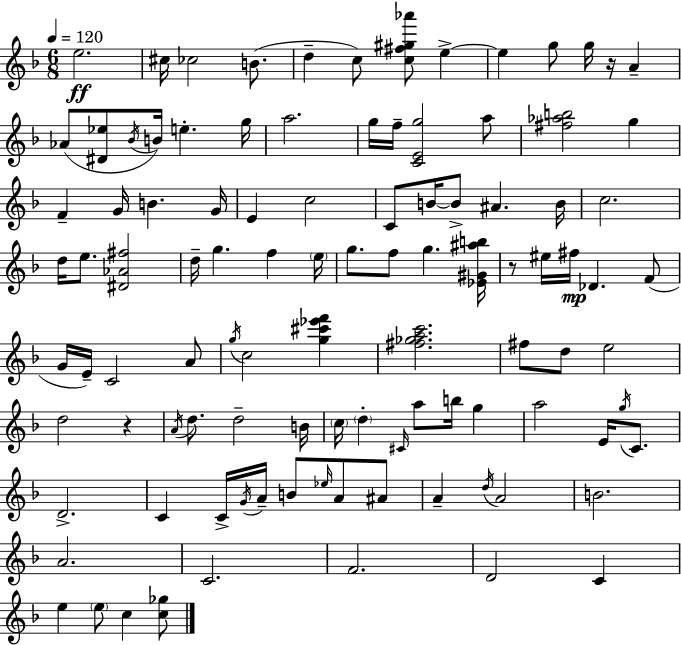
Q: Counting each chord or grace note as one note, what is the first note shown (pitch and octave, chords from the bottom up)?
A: E5